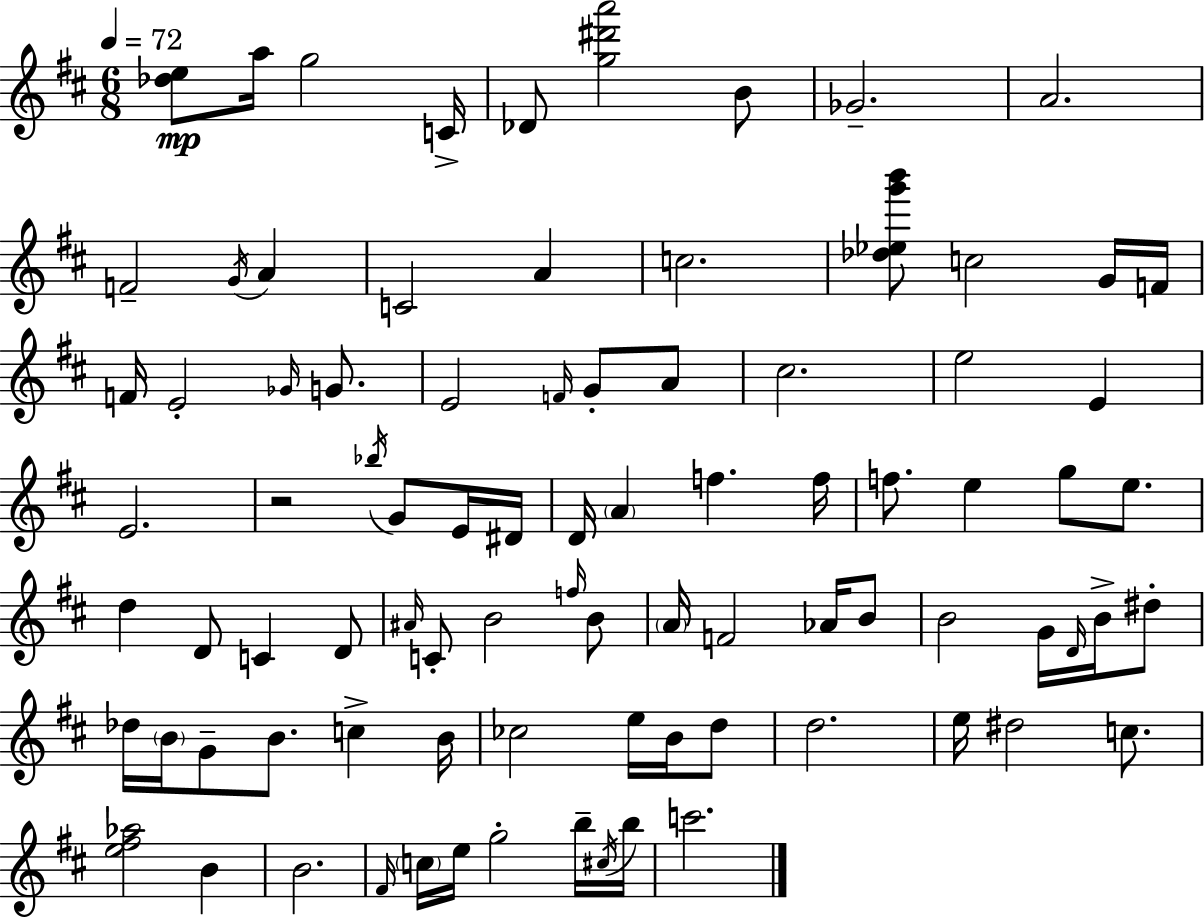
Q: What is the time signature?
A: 6/8